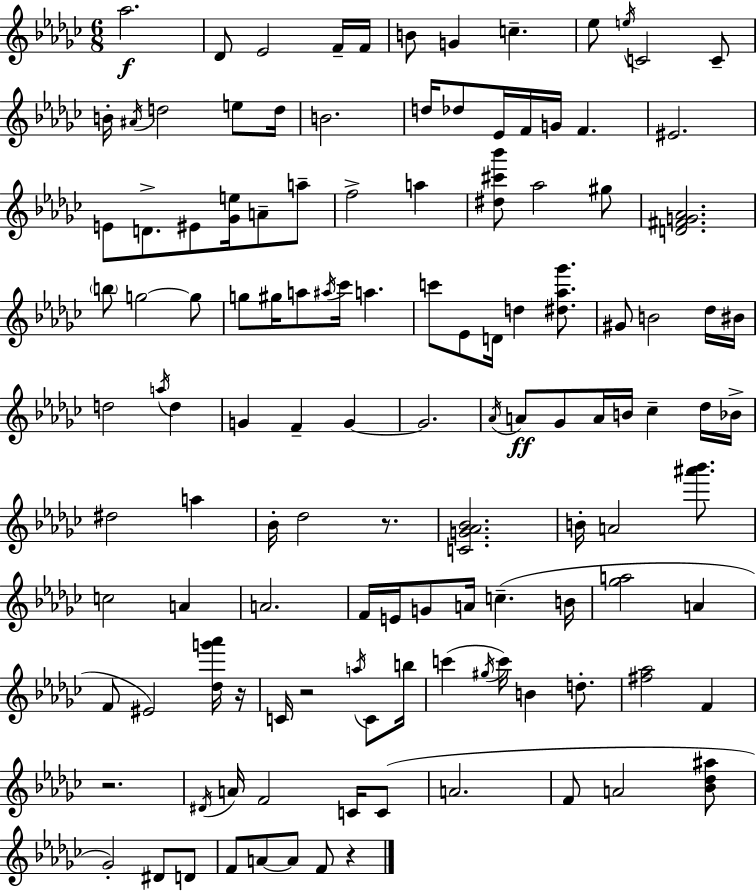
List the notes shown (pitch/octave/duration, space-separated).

Ab5/h. Db4/e Eb4/h F4/s F4/s B4/e G4/q C5/q. Eb5/e {E5/s} C4/h C4/e B4/s {A#4/s} D5/h E5/e D5/s B4/h. D5/s Db5/e Eb4/s F4/s G4/s F4/q. E#4/h. E4/e D4/e. E#4/e [Gb4,E5]/s A4/e A5/e F5/h A5/q [D#5,C#6,Bb6]/e Ab5/h G#5/e [D4,F#4,G4,Ab4]/h. B5/e G5/h G5/e G5/e G#5/s A5/e {A#5/s} Cb6/s A5/q. C6/e Eb4/e D4/s D5/q [D#5,Ab5,Gb6]/e. G#4/e B4/h Db5/s B#4/s D5/h {A5/s} D5/q G4/q F4/q G4/q G4/h. {Ab4/s} A4/e Gb4/e A4/s B4/s Cb5/q Db5/s Bb4/s D#5/h A5/q Bb4/s Db5/h R/e. [C4,G4,Ab4,Bb4]/h. B4/s A4/h [A#6,Bb6]/e. C5/h A4/q A4/h. F4/s E4/s G4/e A4/s C5/q. B4/s [Gb5,A5]/h A4/q F4/e E#4/h [Db5,G6,Ab6]/s R/s C4/s R/h {A5/s} C4/e B5/s C6/q {G#5/s} C6/s B4/q D5/e. [F#5,Ab5]/h F4/q R/h. {D#4/s} A4/s F4/h C4/s C4/e A4/h. F4/e A4/h [Bb4,Db5,A#5]/e Gb4/h D#4/e D4/e F4/e A4/e A4/e F4/e R/q